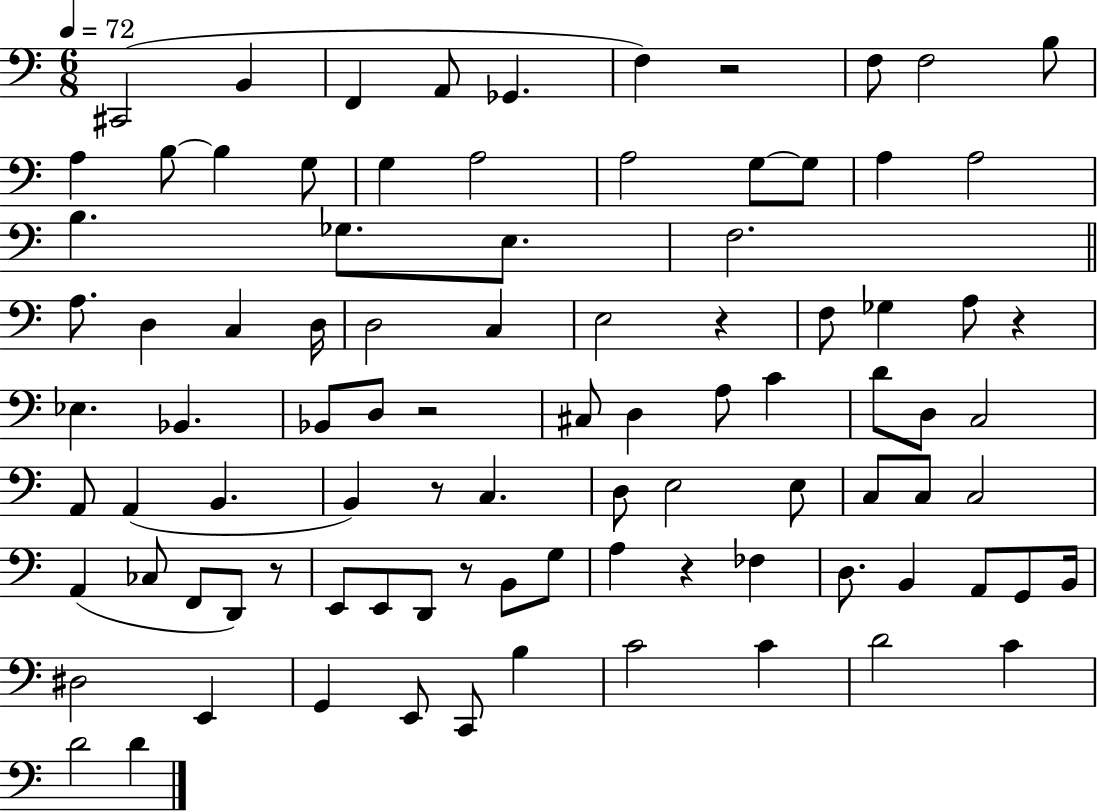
C#2/h B2/q F2/q A2/e Gb2/q. F3/q R/h F3/e F3/h B3/e A3/q B3/e B3/q G3/e G3/q A3/h A3/h G3/e G3/e A3/q A3/h B3/q. Gb3/e. E3/e. F3/h. A3/e. D3/q C3/q D3/s D3/h C3/q E3/h R/q F3/e Gb3/q A3/e R/q Eb3/q. Bb2/q. Bb2/e D3/e R/h C#3/e D3/q A3/e C4/q D4/e D3/e C3/h A2/e A2/q B2/q. B2/q R/e C3/q. D3/e E3/h E3/e C3/e C3/e C3/h A2/q Cb3/e F2/e D2/e R/e E2/e E2/e D2/e R/e B2/e G3/e A3/q R/q Fb3/q D3/e. B2/q A2/e G2/e B2/s D#3/h E2/q G2/q E2/e C2/e B3/q C4/h C4/q D4/h C4/q D4/h D4/q